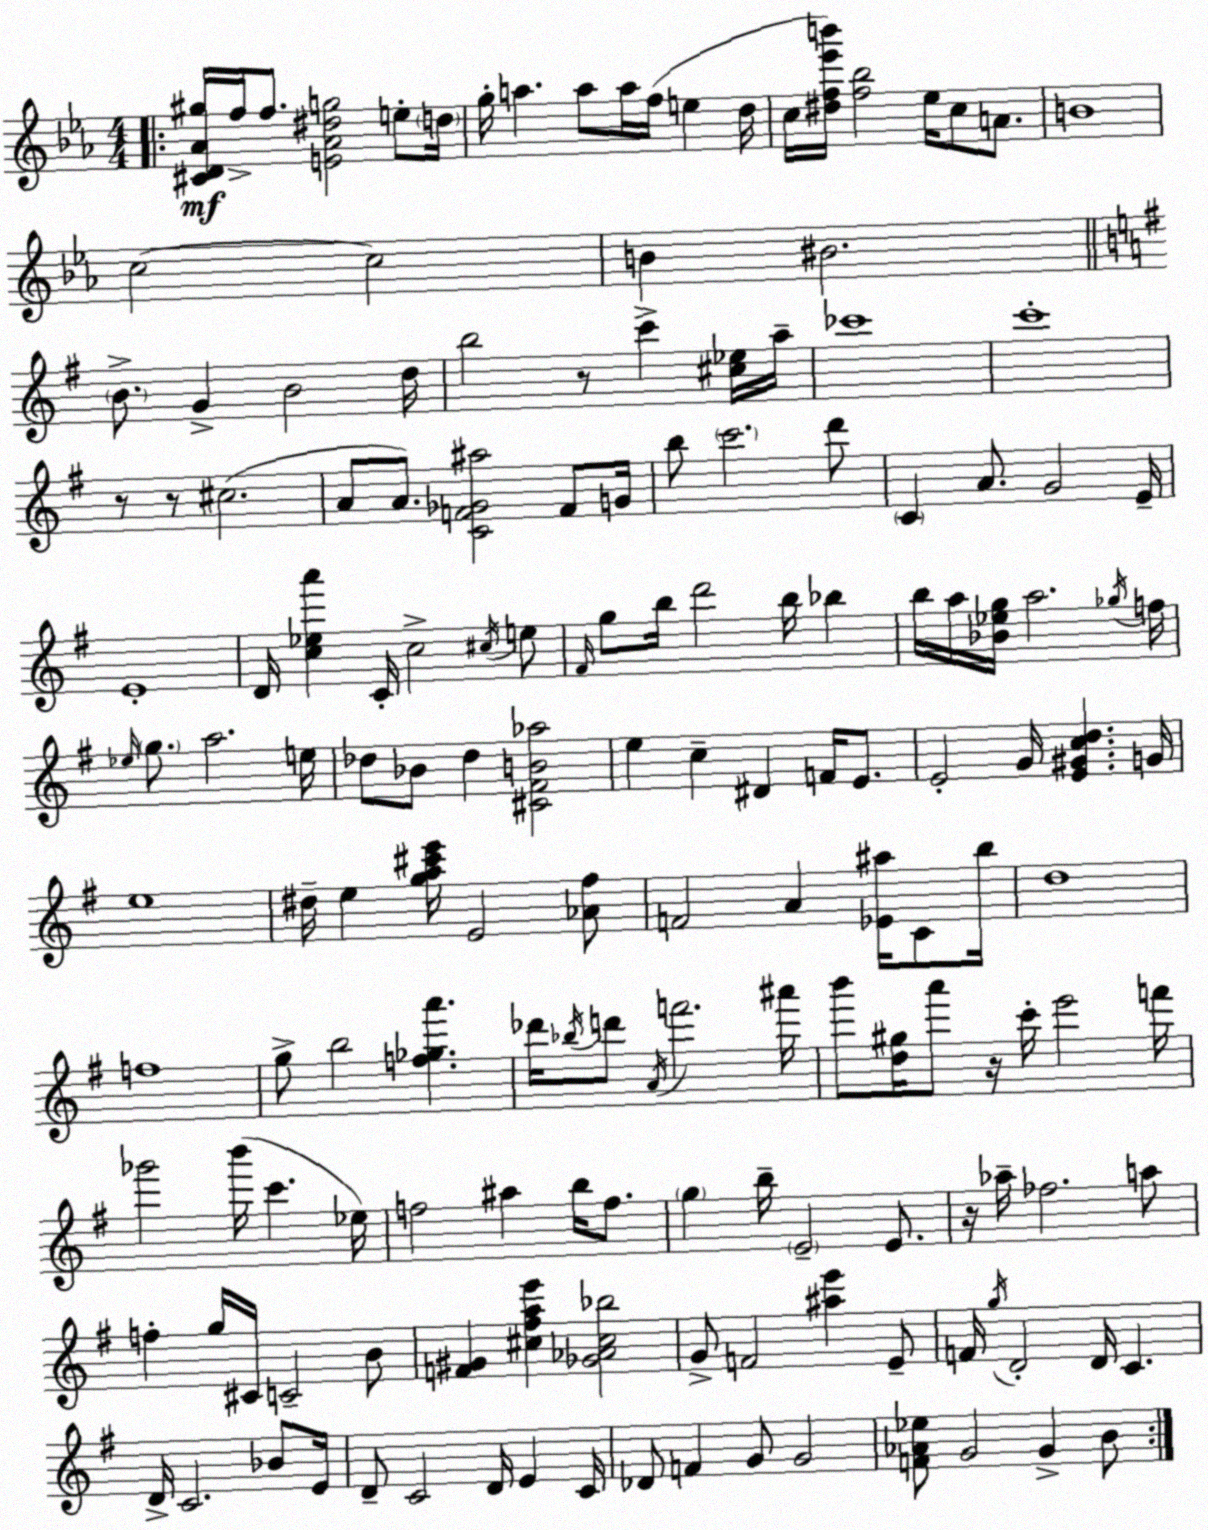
X:1
T:
M:4/4
L:1/8
K:Cm
|: !mf![^CDA^g]/2 !accent!f/2 f3/2 [=EA^d=g]4 .=e =d/2 | .g/2 =a3 =a =a/2 (f/2 =e2 d/2 | c/2 [^dfe'=b']/2) [f_b]4 e/2 c =A3/2 | =B8 |
c4- c4 | =B2 ^B6 ||
K:Em
!accent!B3/2 !accent!G2 B4 d/2 | b4 z !accent!c'2 [^c_e]/2 !tenuto!a/2 | _c'8 | .c'8 |
z z (^c6 | A A3/2) [C=F_G^a]4 =F =G/2 | b c'6 d' | C2 A3/2 G4 !tenuto!E/2 |
.E8 | D/2 [c_ea']2 .C/2 !accent!c4 {/^c/2} =e | {F/2} g b/2 d'4 b/2 _b2 | b/2 a/2 [_B_eg]/2 a6 {/_g/2} =f/2 |
{_e/2} g3/2 a6 =e/2 | _d _B _d2 [^CF=B_a]4 | e2 !tenuto!c2 ^D2 =F/2 E3/2 | .E4 G/2 [E^Gcd]3 =G/2 |
e8 | !tenuto!^d/2 e2 [ga^c'e']/2 E4 [_Af] | =F4 A2 [_E^a]/2 C b/2 | d8 |
=f8 | !accent!g b4 [=f_ga']3 | _d'/2 {/_b/2} =d' {/A/2} =f'6 ^a'/2 | b' [d^g]/2 a' z/2 .c'/2 e'4 =f'/2 |
_g'4 (b'/2 c'3 _e/2) | =f4 ^a2 b/2 =f3/2 | g2 !tenuto!b/2 !tenuto!E4 E3/2 | z/2 !tenuto!_a/2 _f6 =a |
.=f2 g/2 ^C/2 !tenuto!=C4 B | [=F^G]2 [^c^fae']2 [_G_A^c_b]4 | !accent!G =F4 [^ae']2 !tenuto!E | =F/2 {/g/2} .D4 D/2 C3 |
!accent!D/2 C6 _B E/2 | !tenuto!D C4 D/2 E2 C/2 | _D =F2 G G4 | [=F_A_e] G4 !accent!G2 B :|